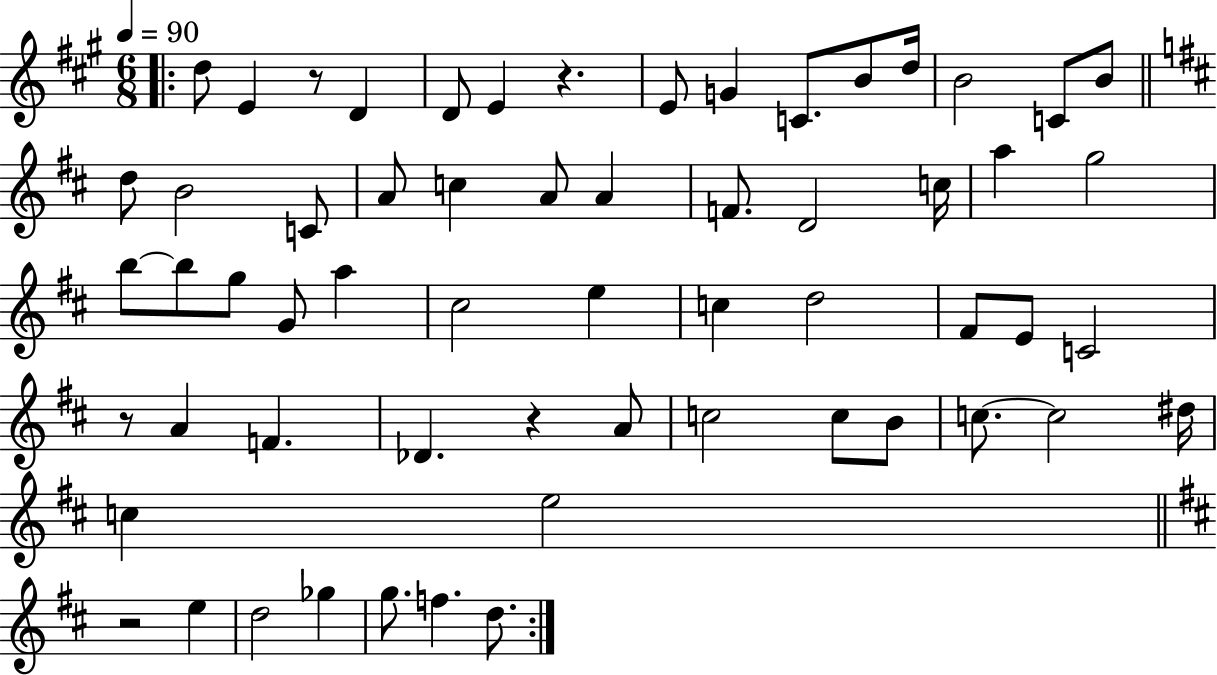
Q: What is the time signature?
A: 6/8